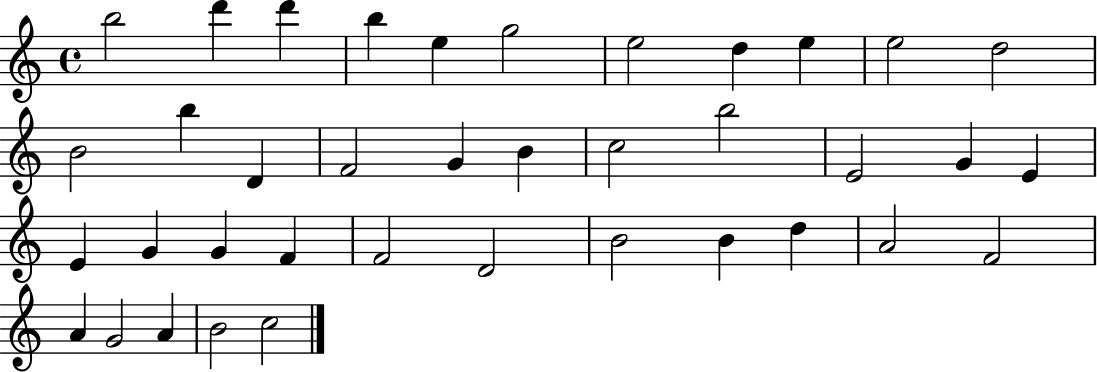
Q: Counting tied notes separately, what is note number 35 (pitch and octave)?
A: G4